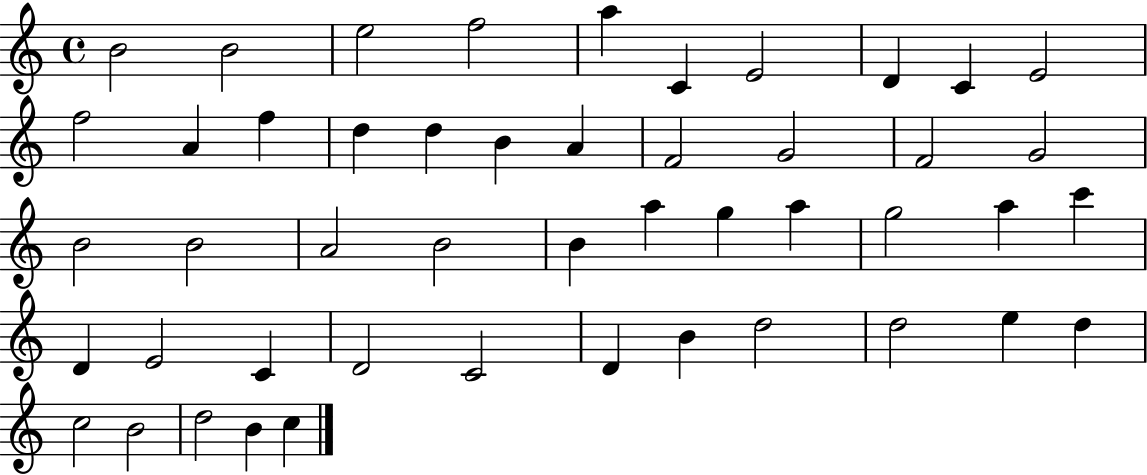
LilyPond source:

{
  \clef treble
  \time 4/4
  \defaultTimeSignature
  \key c \major
  b'2 b'2 | e''2 f''2 | a''4 c'4 e'2 | d'4 c'4 e'2 | \break f''2 a'4 f''4 | d''4 d''4 b'4 a'4 | f'2 g'2 | f'2 g'2 | \break b'2 b'2 | a'2 b'2 | b'4 a''4 g''4 a''4 | g''2 a''4 c'''4 | \break d'4 e'2 c'4 | d'2 c'2 | d'4 b'4 d''2 | d''2 e''4 d''4 | \break c''2 b'2 | d''2 b'4 c''4 | \bar "|."
}